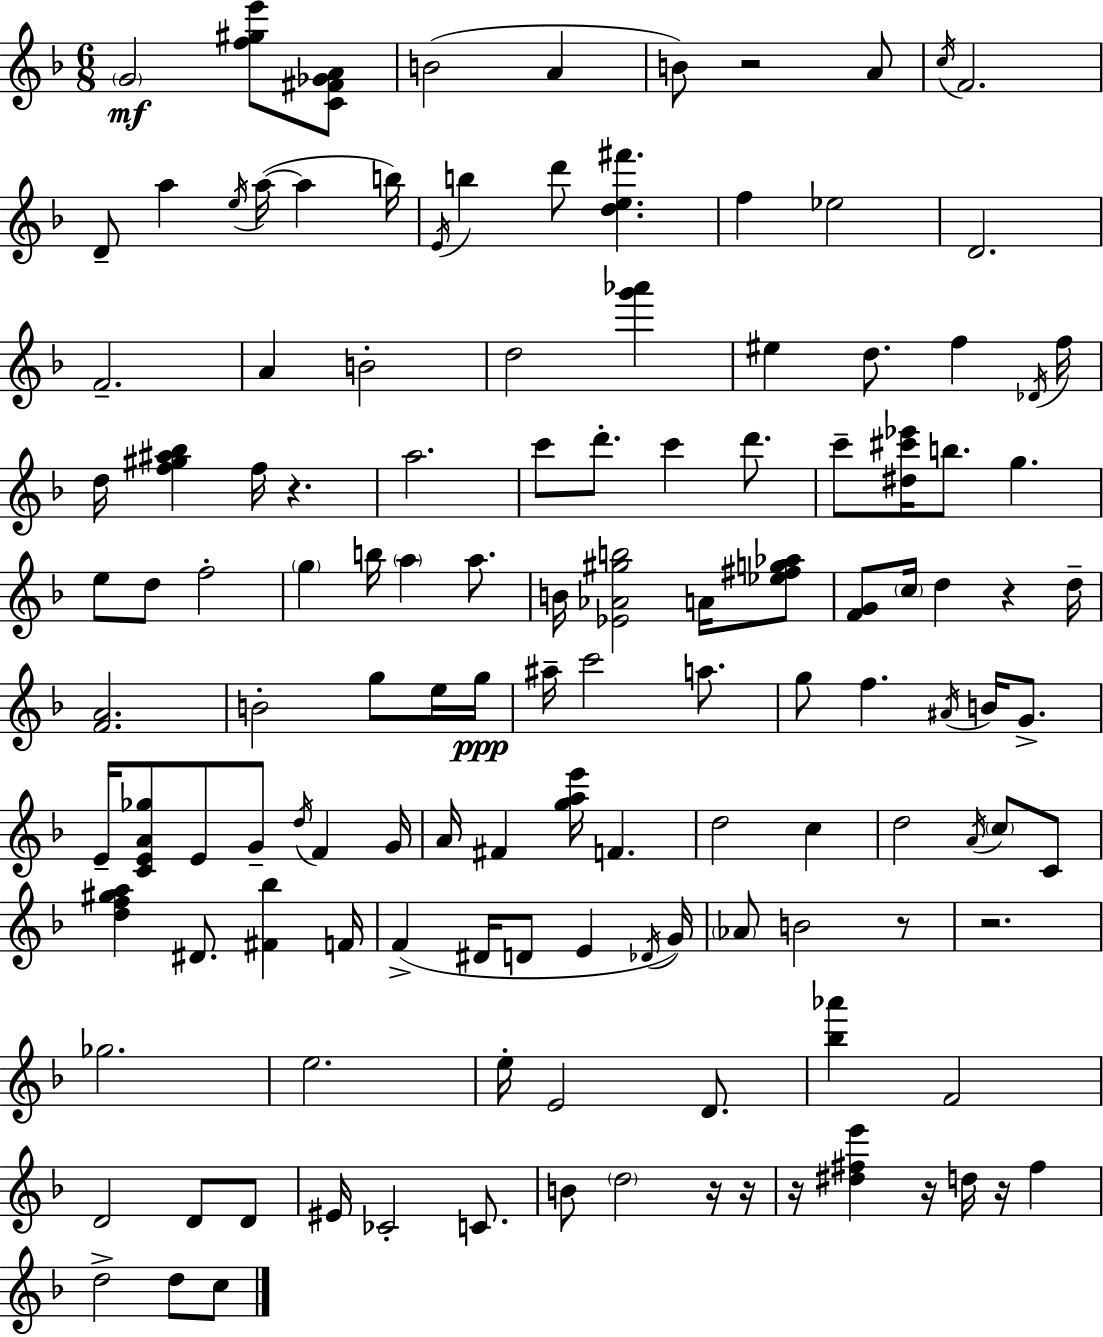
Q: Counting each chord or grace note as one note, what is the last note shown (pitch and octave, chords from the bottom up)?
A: C5